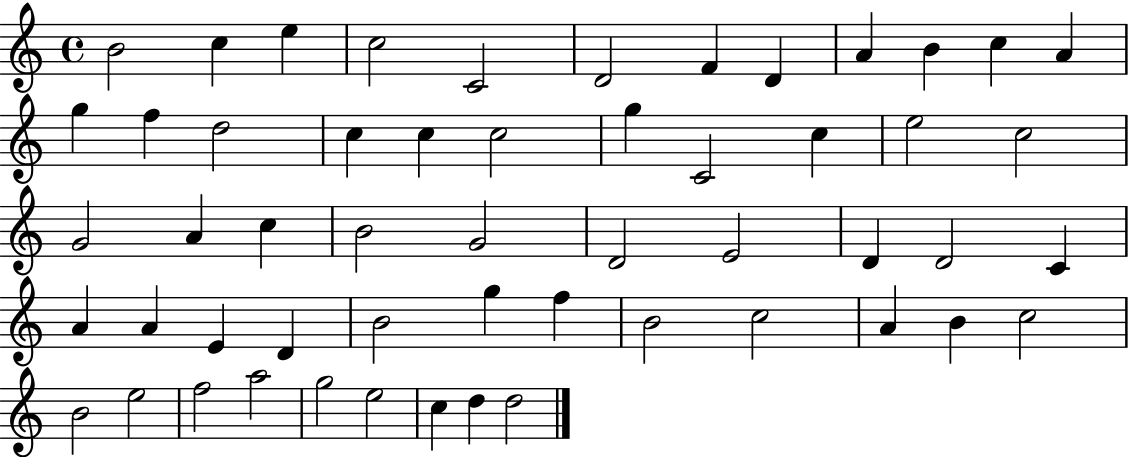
X:1
T:
M:C
L:1/8
K:C
B4 c2 e2 | c4 C4 | D4 F2 D2 | A2 B2 c2 A2 |
g2 f2 d4 | c2 c2 c4 | g2 C4 c2 | e4 c4 |
G4 A2 c2 | B4 G4 | D4 E4 | D2 D4 C2 |
A2 A2 E2 D2 | B4 g2 f2 | B4 c4 | A2 B2 c4 |
B4 e4 | f4 a4 | g4 e4 | c2 d2 d4 |]